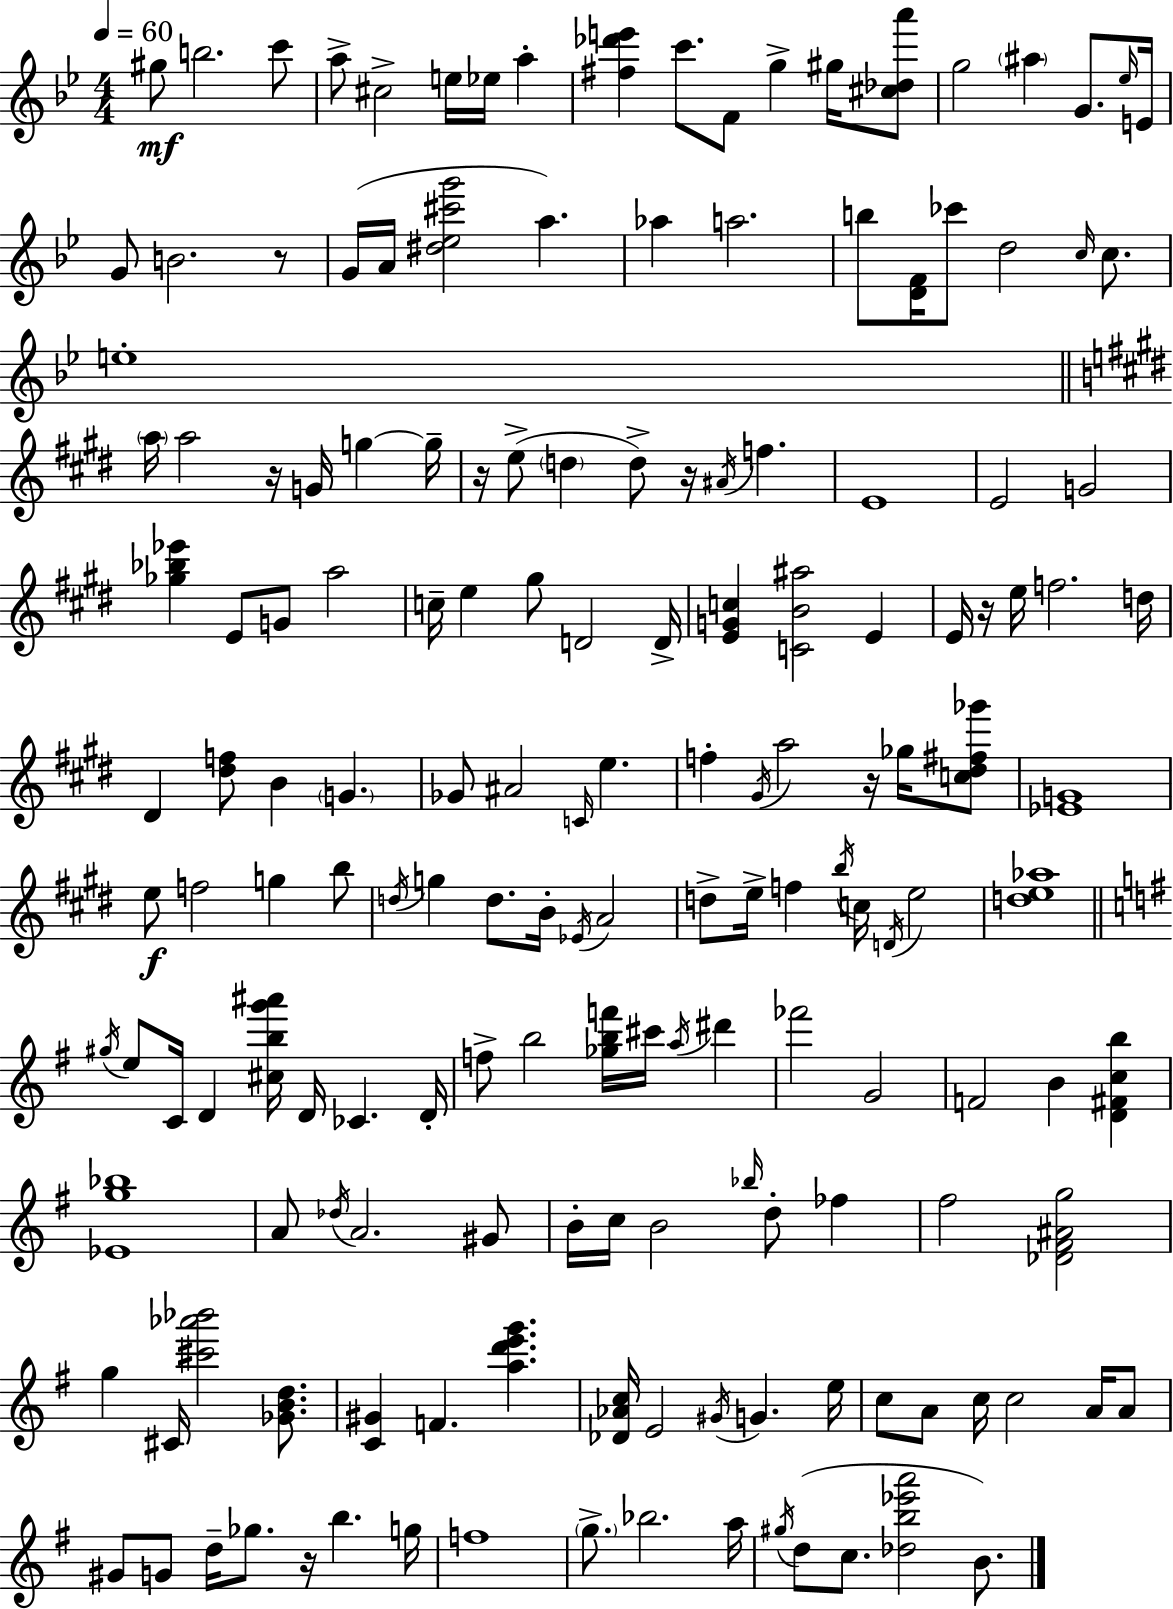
X:1
T:
M:4/4
L:1/8
Q:1/4=60
K:Bb
!mf!^g =b6 c' | !accent!a !accent!^c4 =e/2 _e/2 .a2 | [^f_d'=e']2 c'3/2 =F !accent!g2 ^g/2 [^c_da'] | g4 ^a2 G3/2 {e/2} =E/2 |
G =B6 z | (G/2 A/2 [^de^c'g']4 a3) | _a2 =a6 | =b [DF]/2 _c' d4 {=c/2} =c3/2 |
.=e8 ||
K:E
a/2 a4 z/2 =G/2 =g2- !tenuto!=g/2 | z/2 (!accent!e =d2 !accent!=d) z/2 {/^A/2} =f3 | E8 | E4 =G4 |
[_g_b_e']2 =E =G a4 | !tenuto!=c/2 e2 g =D4 !accent!=D/2 | [E=G=c]2 [=CB^a]4 E2 | E/2 z/2 e/2 =f6 =d/2 |
D2 [d=f] B2 =G3 | _G ^A4 {=C/2} e3 | .=f2 {/G/2} a4 z/2 _g/2 [=cd^f_g'] | [_E=G]8 |
!f!e =f4 =g2 b | {/=d/2} =g2 =d3/2 .B/2 {/_E/2} A4 | !accent!=d !accent!e/2 =f2 {/b/2} =c/2 {/=D/2} e4 | [=de_a]8 ||
K:G
{/^g/2} e C/2 D2 [^cb=g'^a']/2 D/2 _C3 .D/2 | !accent!=f b4 [_gb=f']/2 ^c'/2 {/a/2} ^d'2 | _f'4 G4 | =F4 B2 [D^Fcb]2 |
[_Eg_b]8 | A {/_d/2} A6 ^G | .B/2 c/2 B4 {_b/2} .d _f2 | f4 [_DF^Ag]4 |
g2 ^C/2 [^c'_a'_b']4 [_G=Bd]3/2 | [C^G]2 =F3 [ad'e'=g']3 | [_D_Ac]/2 E4 {/^G/2} =G3 e/2 | c A c/2 c4 A/2 A |
^G =G !tenuto!d/2 _g3/2 z/2 b3 =g/2 | =f8 | !accent!g3/2 _b6 a/2 | {/^g/2} (d c3/2 [_db_e'a']4 B3/2) |]